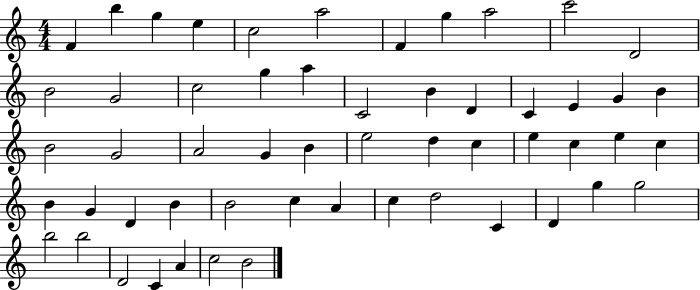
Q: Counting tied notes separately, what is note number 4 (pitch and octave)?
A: E5